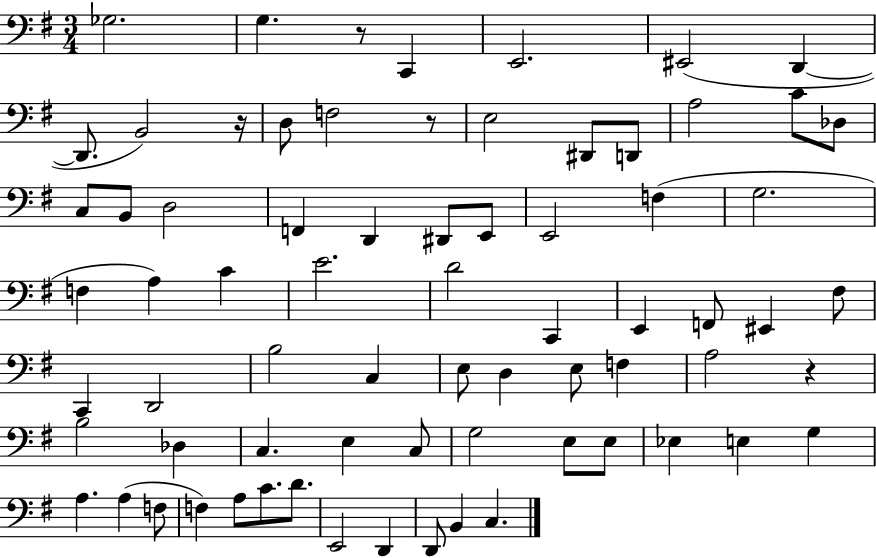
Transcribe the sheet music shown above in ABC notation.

X:1
T:
M:3/4
L:1/8
K:G clef=bass
_G,6 | G,3 z C,,2 | E,,6 | (^E,,4 D,,2- |
D,,3/2 B,,4) z/2 | D, =F,4 z | E,4 ^D,, =D,, | A,4 C _D, |
C, B,, D,4 | =F,,2 D,,2 ^D,, E,, | E,,4 (=F,2 | G,6 |
=F,2 A,2) C2 | E6 | D4 C,,2 | E,,2 =F,, ^E,,2 ^F, |
C,,2 D,,4 | B,4 C,2 | E, D,2 E, =F,2 | A,4 z2 |
B,4 _D,2 | C,3 E,2 C, | G,4 E, E, | _E,2 =E,2 G,2 |
A,3 (A,2 =F, | =F,2) A, C3/2 D3/2 | E,,4 D,,2 | D,, B,,2 C,3 |]